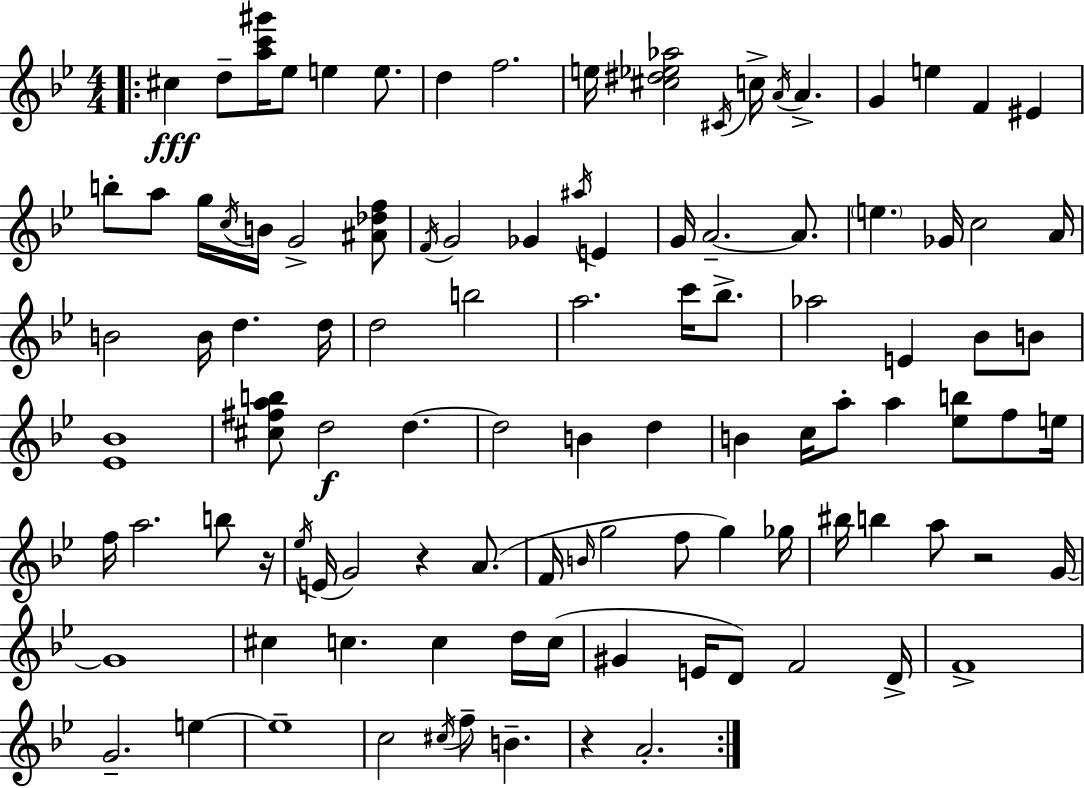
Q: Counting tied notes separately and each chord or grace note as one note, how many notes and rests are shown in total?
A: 105